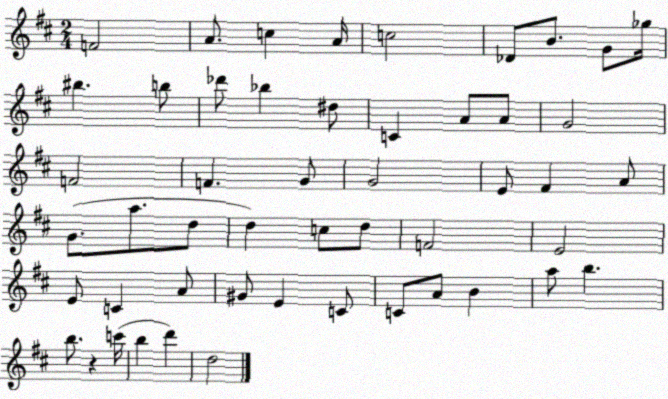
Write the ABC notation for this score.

X:1
T:
M:2/4
L:1/8
K:D
=F4 | A3/2 =c2 A/2 | =c4 | _D B3/2 G _g/2 |
^b3 =b | _d' _b2 ^d | =C2 A A | G4 |
=F4 | =F3 G | G4 | E F2 A |
(G3/2 a3/2 d | d2) =c d | =F4 | E4 |
E =C2 A | ^G E2 =C | =C A B2 | a b3 |
b3/2 z2 (=c'/2 | b2 d'2) | d4 |]